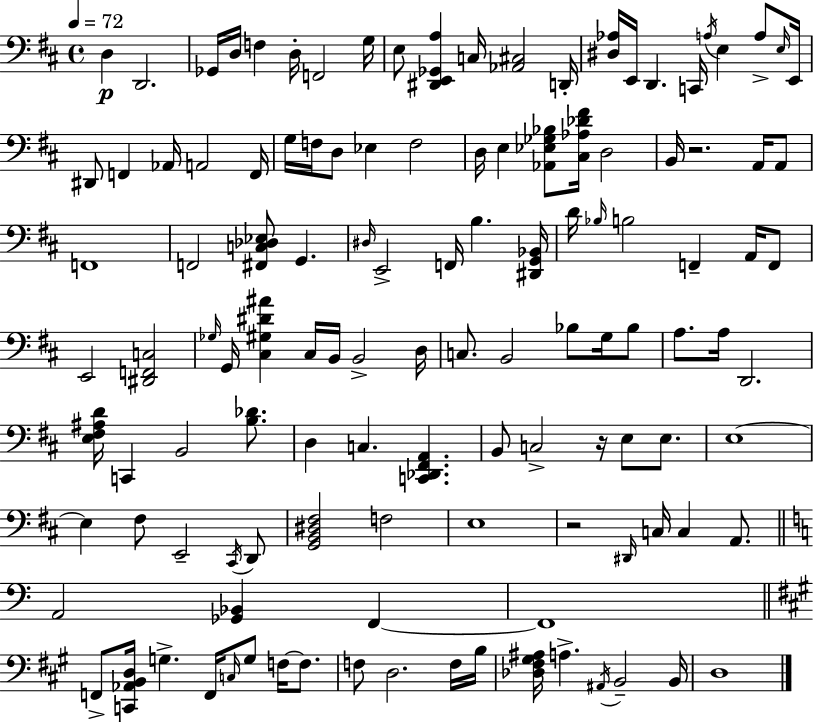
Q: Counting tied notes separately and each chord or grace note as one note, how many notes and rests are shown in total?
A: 121